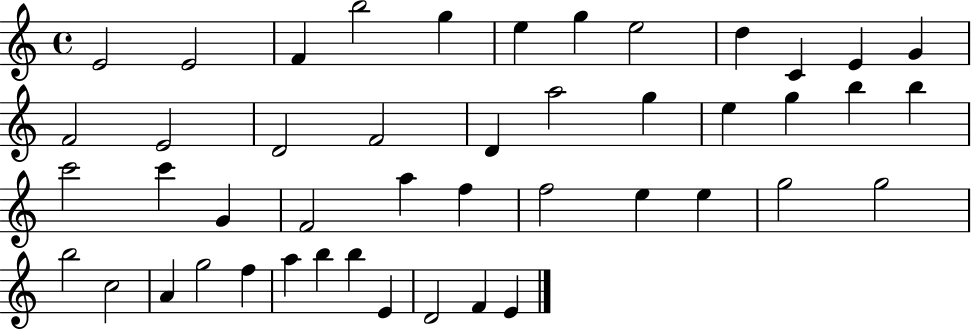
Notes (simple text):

E4/h E4/h F4/q B5/h G5/q E5/q G5/q E5/h D5/q C4/q E4/q G4/q F4/h E4/h D4/h F4/h D4/q A5/h G5/q E5/q G5/q B5/q B5/q C6/h C6/q G4/q F4/h A5/q F5/q F5/h E5/q E5/q G5/h G5/h B5/h C5/h A4/q G5/h F5/q A5/q B5/q B5/q E4/q D4/h F4/q E4/q